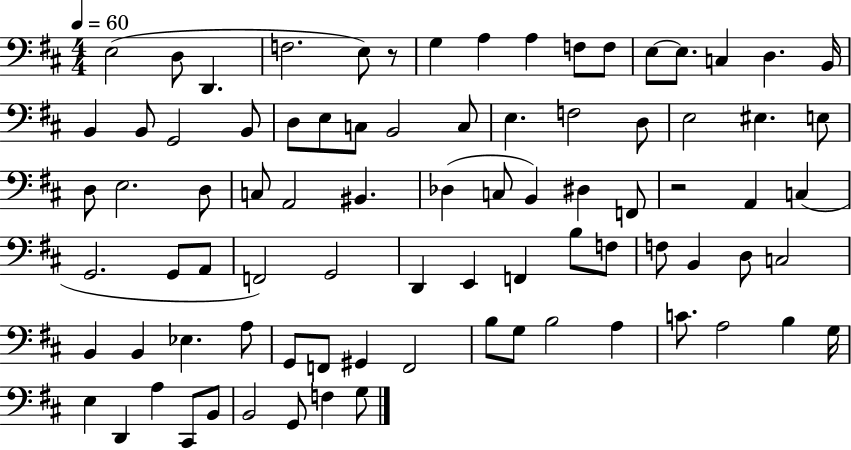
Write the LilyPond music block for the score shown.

{
  \clef bass
  \numericTimeSignature
  \time 4/4
  \key d \major
  \tempo 4 = 60
  e2( d8 d,4. | f2. e8) r8 | g4 a4 a4 f8 f8 | e8~ e8. c4 d4. b,16 | \break b,4 b,8 g,2 b,8 | d8 e8 c8 b,2 c8 | e4. f2 d8 | e2 eis4. e8 | \break d8 e2. d8 | c8 a,2 bis,4. | des4( c8 b,4) dis4 f,8 | r2 a,4 c4( | \break g,2. g,8 a,8 | f,2) g,2 | d,4 e,4 f,4 b8 f8 | f8 b,4 d8 c2 | \break b,4 b,4 ees4. a8 | g,8 f,8 gis,4 f,2 | b8 g8 b2 a4 | c'8. a2 b4 g16 | \break e4 d,4 a4 cis,8 b,8 | b,2 g,8 f4 g8 | \bar "|."
}